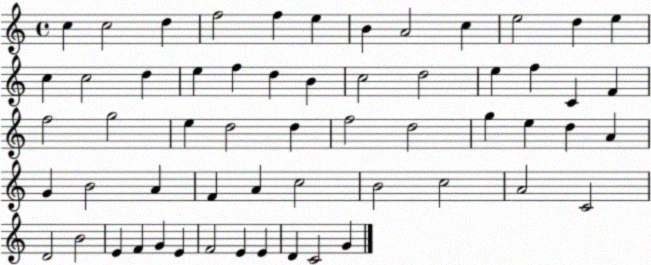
X:1
T:
M:C
L:1/8
K:C
c2 c4 d2 | f4 f2 e2 | B2 A4 c2 | e4 d2 e2 |
c2 c4 d2 | e2 f2 d2 B2 | c4 d4 | e2 f2 C2 F2 |
f4 g4 | e2 d4 d2 | f4 d4 | g2 e2 d2 A2 |
G2 B4 A2 | F2 A2 c4 | B4 c4 | A4 C4 |
D4 B4 | E2 F2 G2 E2 | F4 E2 E2 | D2 C4 G2 |]